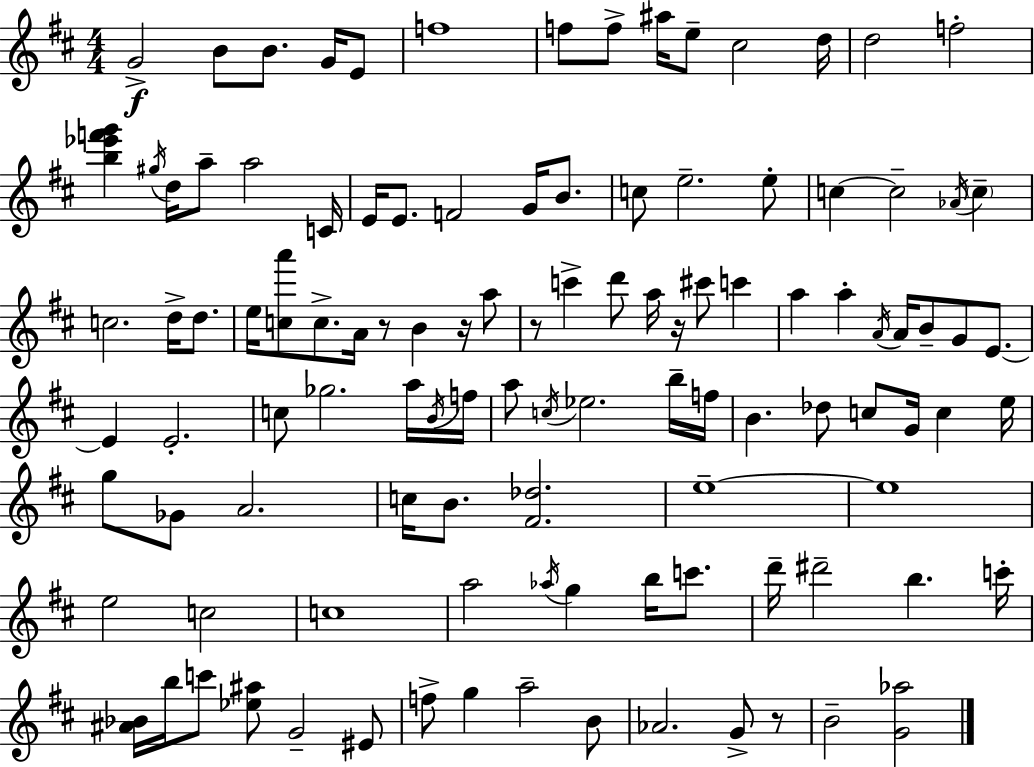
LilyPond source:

{
  \clef treble
  \numericTimeSignature
  \time 4/4
  \key d \major
  g'2->\f b'8 b'8. g'16 e'8 | f''1 | f''8 f''8-> ais''16 e''8-- cis''2 d''16 | d''2 f''2-. | \break <b'' ees''' f''' g'''>4 \acciaccatura { gis''16 } d''16 a''8-- a''2 c'16 | e'16 e'8. f'2 g'16 b'8. | c''8 e''2.-- e''8-. | c''4~ c''2-- \acciaccatura { aes'16 } \parenthesize c''4-- | \break c''2. d''16-> d''8. | e''16 <c'' a'''>8 c''8.-> a'16 r8 b'4 r16 a''8 | r8 c'''4-> d'''8 a''16 r16 cis'''8 c'''4 | a''4 a''4-. \acciaccatura { a'16 } a'16 b'8-- g'8 e'8.~ | \break e'4 e'2.-. | c''8 ges''2. a''16 \acciaccatura { b'16 } f''16 | a''8 \acciaccatura { c''16 } ees''2. b''16-- f''16 | b'4. des''8 c''8 g'16 c''4 e''16 | \break g''8 ges'8 a'2. | c''16 b'8. <fis' des''>2. | e''1--~ | e''1 | \break e''2 c''2 | c''1 | a''2 \acciaccatura { aes''16 } g''4 b''16 c'''8. | d'''16-- dis'''2-- b''4. c'''16-. | \break <ais' bes'>16 b''16 c'''8 <ees'' ais''>8 g'2-- eis'8 | f''8-> g''4 a''2-- b'8 | aes'2. g'8-> r8 | b'2-- <g' aes''>2 | \break \bar "|."
}